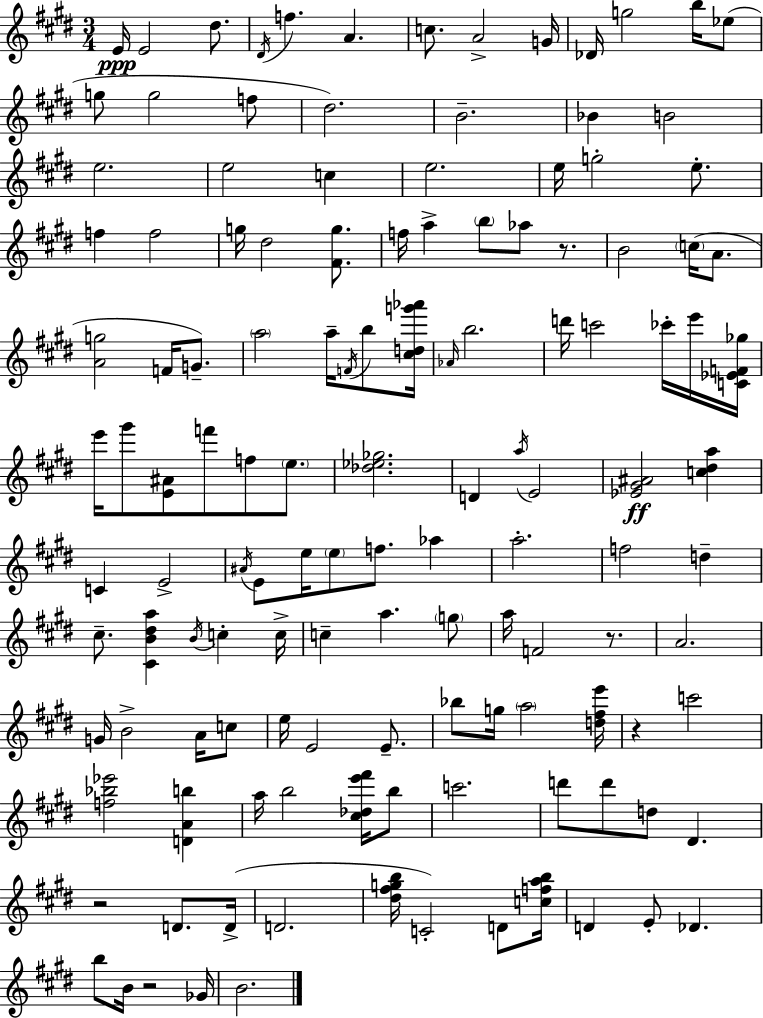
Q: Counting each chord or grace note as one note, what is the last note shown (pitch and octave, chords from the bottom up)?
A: B4